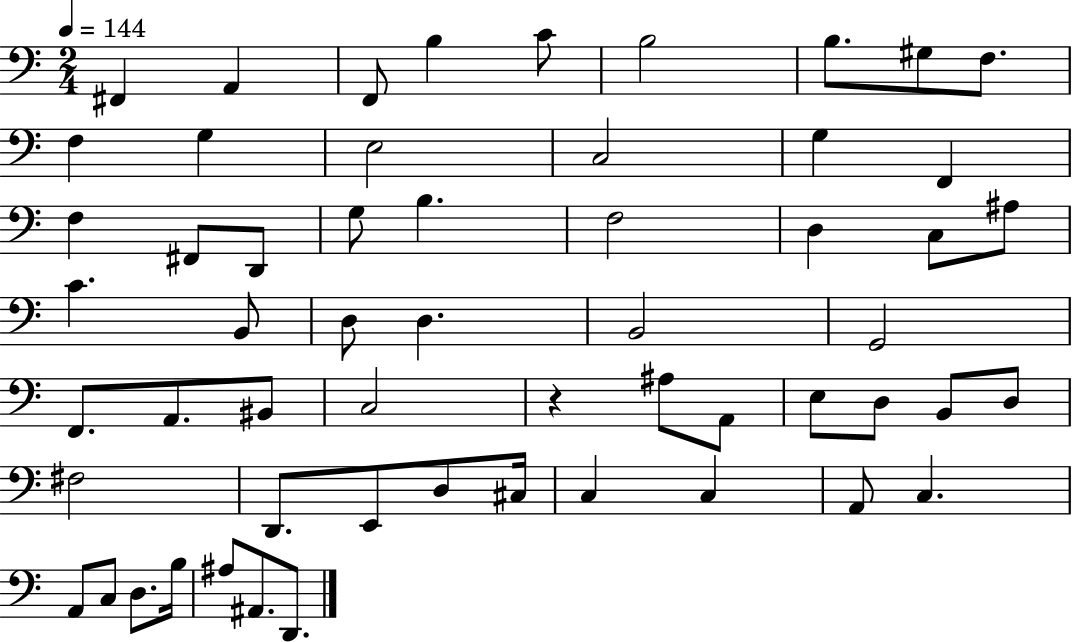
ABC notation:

X:1
T:
M:2/4
L:1/8
Q:1/4=144
K:C clef=bass
^F,,2 A,,2 | F,, B,2 C | B,4 | B,3/2 ^G, F,3/2 |
F,2 G,2 | E,4 | C,4 | G,2 F,,2 |
F,2 ^F,, D,, | G, B,3 | F,4 | D,2 C, ^A, |
C3 B,, | D, D,3 | B,,4 | G,,4 |
F,,3/2 A,,3/2 ^B,, | C,4 | z2 ^A, =A,, | E, D, B,, D, |
^F,4 | D,,3/2 E,, D, ^C,/2 | C,2 C,2 | A,, C,3 |
A,, C, D,3/2 B,/2 | ^A, ^A,,3/2 D,,3/2 |]